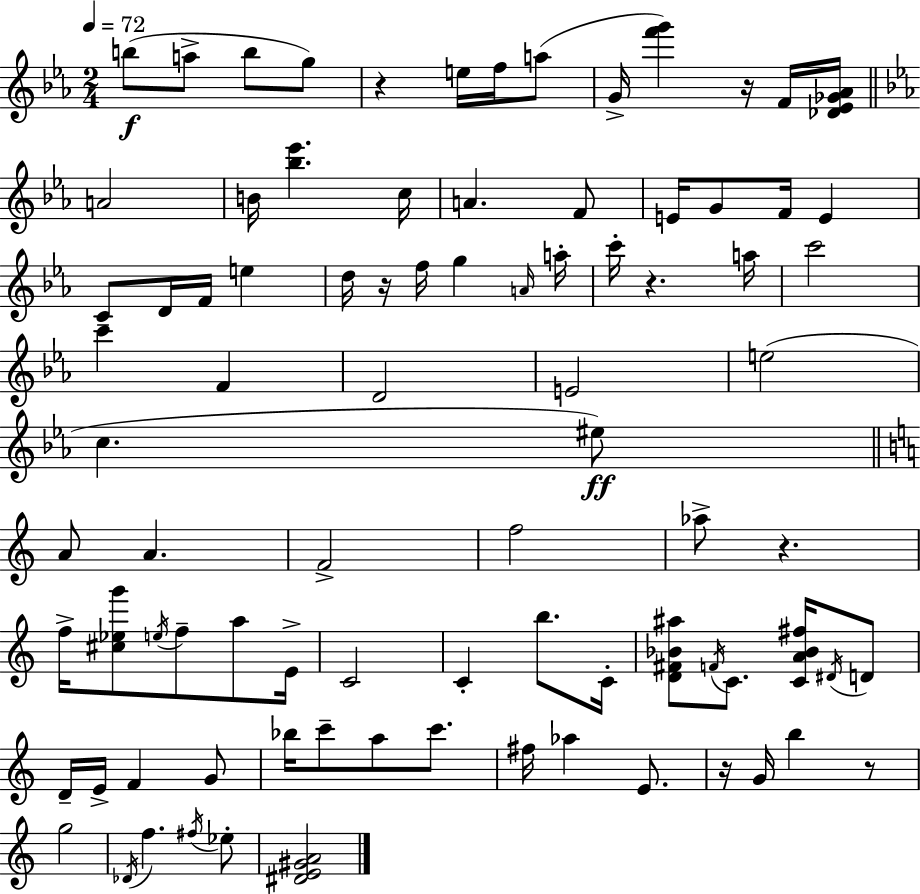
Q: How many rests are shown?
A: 7